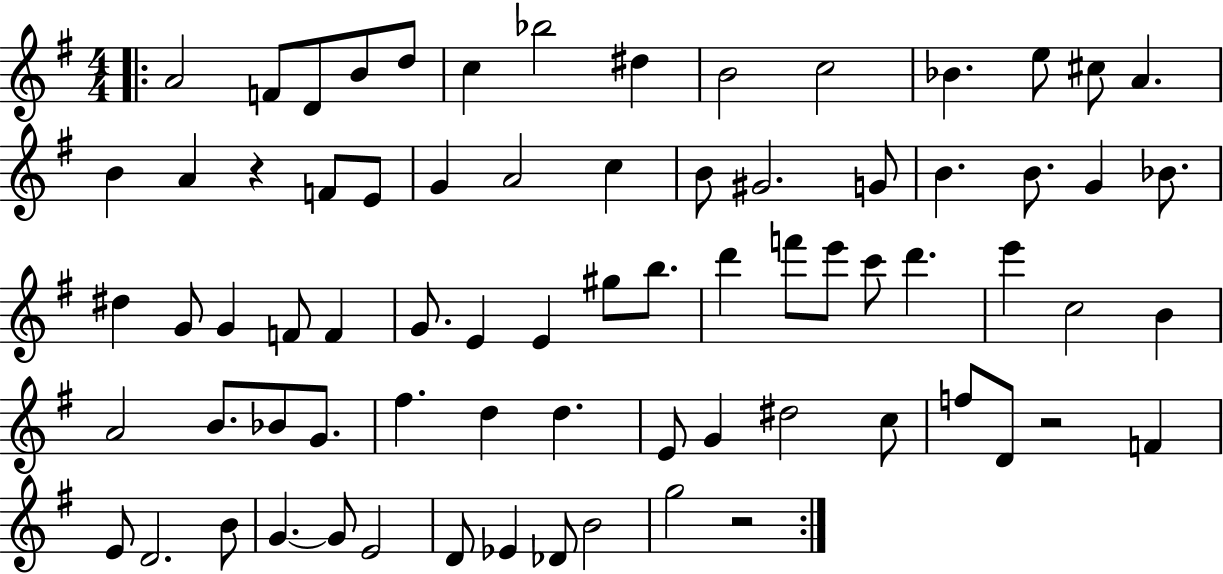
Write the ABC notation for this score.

X:1
T:
M:4/4
L:1/8
K:G
|: A4 =F D B d | c2 _b4 ^d2 | B4 c4 | _B3 e ^c A3 |
B2 A2 z2 =F E | G2 A4 c2 | B ^G6 =G | B3 B3/2 G2 _B3/2 |
^d2 G G2 =F =F2 | G3/2 E2 E2 ^g b3/2 | d'2 =f' e' c' d'3 | e'2 c4 B2 |
A4 B3/2 _B G3/2 | f3 d2 d3 | E G2 ^d4 c | =f D z4 =F2 |
E D6 B | G3- G E4 | D _E2 _D B4 | g4 z4 :|